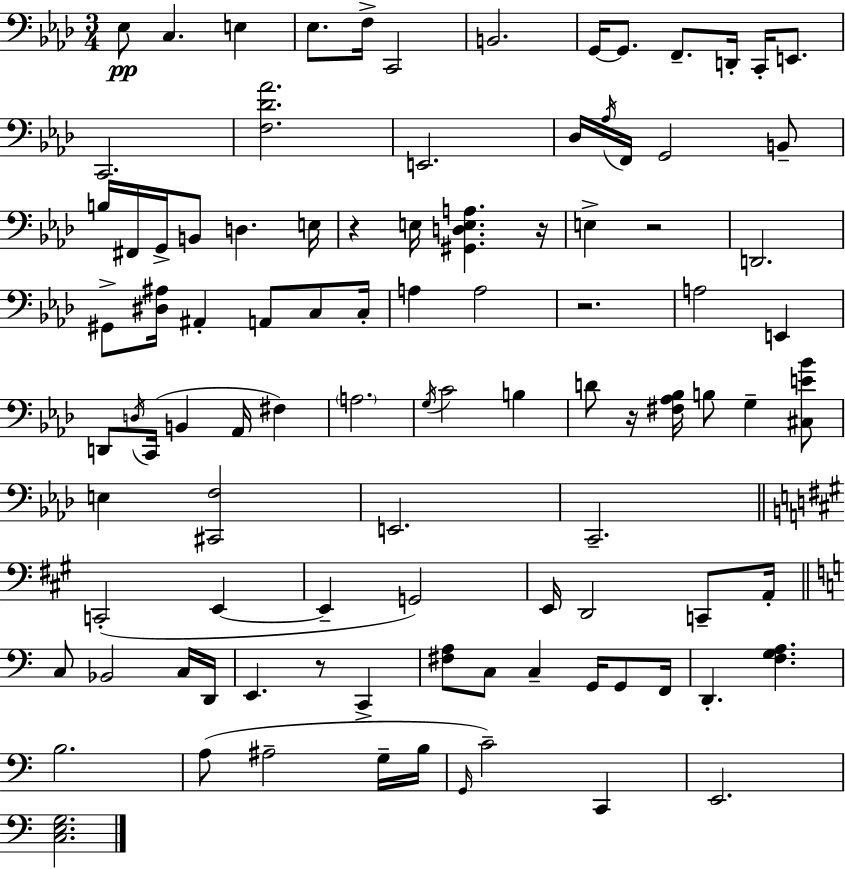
Eb3/e C3/q. E3/q Eb3/e. F3/s C2/h B2/h. G2/s G2/e. F2/e. D2/s C2/s E2/e. C2/h. [F3,Db4,Ab4]/h. E2/h. Db3/s {Ab3/s} F2/s G2/h B2/e B3/s F#2/s G2/s B2/e D3/q. E3/s R/q E3/s [G#2,D3,E3,A3]/q. R/s E3/q R/h D2/h. G#2/e [D#3,A#3]/s A#2/q A2/e C3/e C3/s A3/q A3/h R/h. A3/h E2/q D2/e {D3/s} C2/s B2/q Ab2/s F#3/q A3/h. {G3/s} C4/h B3/q D4/e R/s [F#3,Ab3,Bb3]/s B3/e G3/q [C#3,E4,Bb4]/e E3/q [C#2,F3]/h E2/h. C2/h. C2/h E2/q E2/q G2/h E2/s D2/h C2/e A2/s C3/e Bb2/h C3/s D2/s E2/q. R/e C2/q [F#3,A3]/e C3/e C3/q G2/s G2/e F2/s D2/q. [F3,G3,A3]/q. B3/h. A3/e A#3/h G3/s B3/s {G2/s} C4/h C2/q E2/h. [C3,E3,G3]/h.